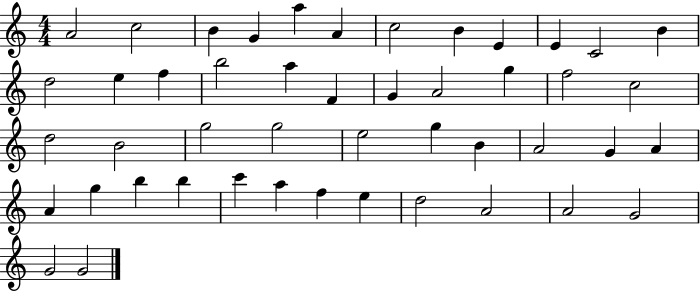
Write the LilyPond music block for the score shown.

{
  \clef treble
  \numericTimeSignature
  \time 4/4
  \key c \major
  a'2 c''2 | b'4 g'4 a''4 a'4 | c''2 b'4 e'4 | e'4 c'2 b'4 | \break d''2 e''4 f''4 | b''2 a''4 f'4 | g'4 a'2 g''4 | f''2 c''2 | \break d''2 b'2 | g''2 g''2 | e''2 g''4 b'4 | a'2 g'4 a'4 | \break a'4 g''4 b''4 b''4 | c'''4 a''4 f''4 e''4 | d''2 a'2 | a'2 g'2 | \break g'2 g'2 | \bar "|."
}